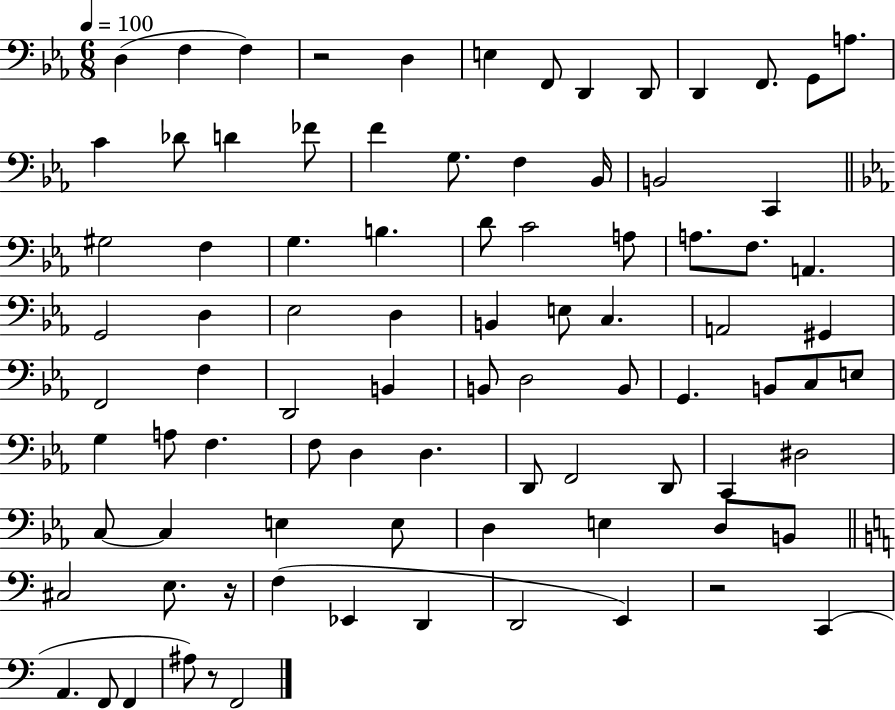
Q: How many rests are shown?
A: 4